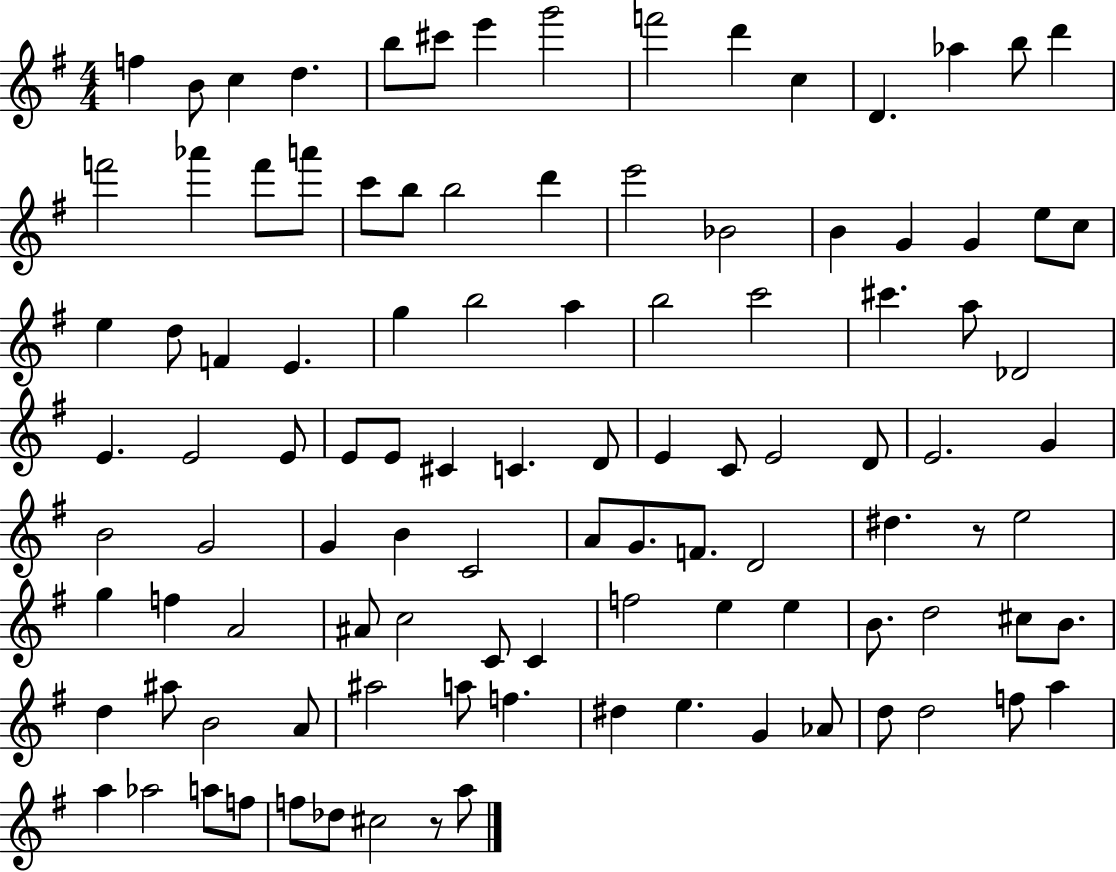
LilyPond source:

{
  \clef treble
  \numericTimeSignature
  \time 4/4
  \key g \major
  f''4 b'8 c''4 d''4. | b''8 cis'''8 e'''4 g'''2 | f'''2 d'''4 c''4 | d'4. aes''4 b''8 d'''4 | \break f'''2 aes'''4 f'''8 a'''8 | c'''8 b''8 b''2 d'''4 | e'''2 bes'2 | b'4 g'4 g'4 e''8 c''8 | \break e''4 d''8 f'4 e'4. | g''4 b''2 a''4 | b''2 c'''2 | cis'''4. a''8 des'2 | \break e'4. e'2 e'8 | e'8 e'8 cis'4 c'4. d'8 | e'4 c'8 e'2 d'8 | e'2. g'4 | \break b'2 g'2 | g'4 b'4 c'2 | a'8 g'8. f'8. d'2 | dis''4. r8 e''2 | \break g''4 f''4 a'2 | ais'8 c''2 c'8 c'4 | f''2 e''4 e''4 | b'8. d''2 cis''8 b'8. | \break d''4 ais''8 b'2 a'8 | ais''2 a''8 f''4. | dis''4 e''4. g'4 aes'8 | d''8 d''2 f''8 a''4 | \break a''4 aes''2 a''8 f''8 | f''8 des''8 cis''2 r8 a''8 | \bar "|."
}